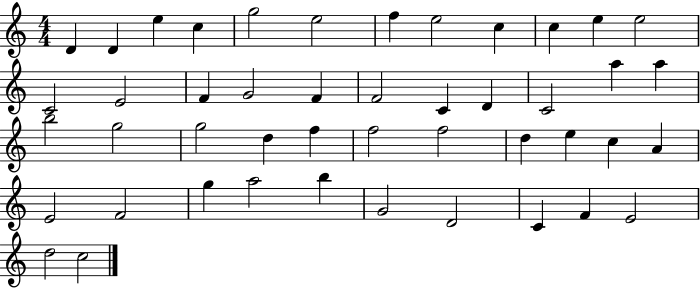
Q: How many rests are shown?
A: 0